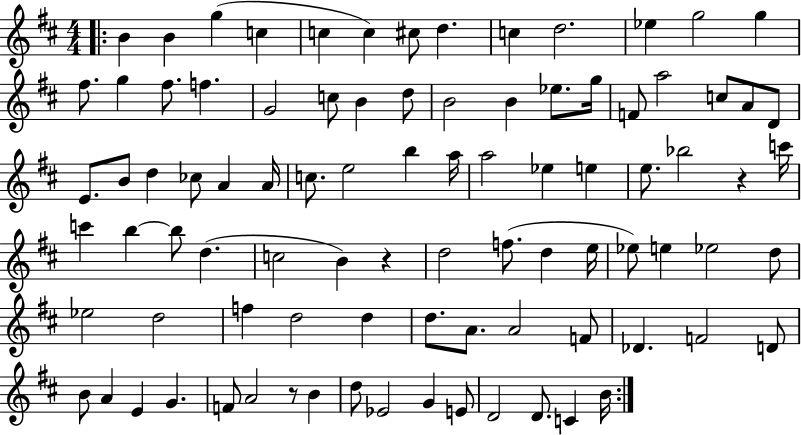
X:1
T:
M:4/4
L:1/8
K:D
|: B2 B2 (g2 =c2 | =c2 =c2) ^c d3 | =c2 d6 | _e2 g4 g2 |
f3/2 g2 f3/2 =f3 | G4 =c B2 d | B4 B2 _e3/2 g/2 | =F a4 =c A D |
E3/2 B d2 _c A2 A/2 | =c3/2 e4 b2 a/2 | a4 _e2 =e2 | e3/2 _b4 z2 =c'/2 |
=c'2 b2- b (d3 | =c4 B2) z2 | d4 (=f3/2 d2 e/2 | _e) =e2 _e4 d |
_e4 d4 | =f2 d4 d2 | d3/2 A3/2 A4 =F | _D3 =F4 =D |
B A2 E2 G3 | =F A4 z B2 | d _E4 G2 =E | D4 D3/2 =C2 B/2 :|